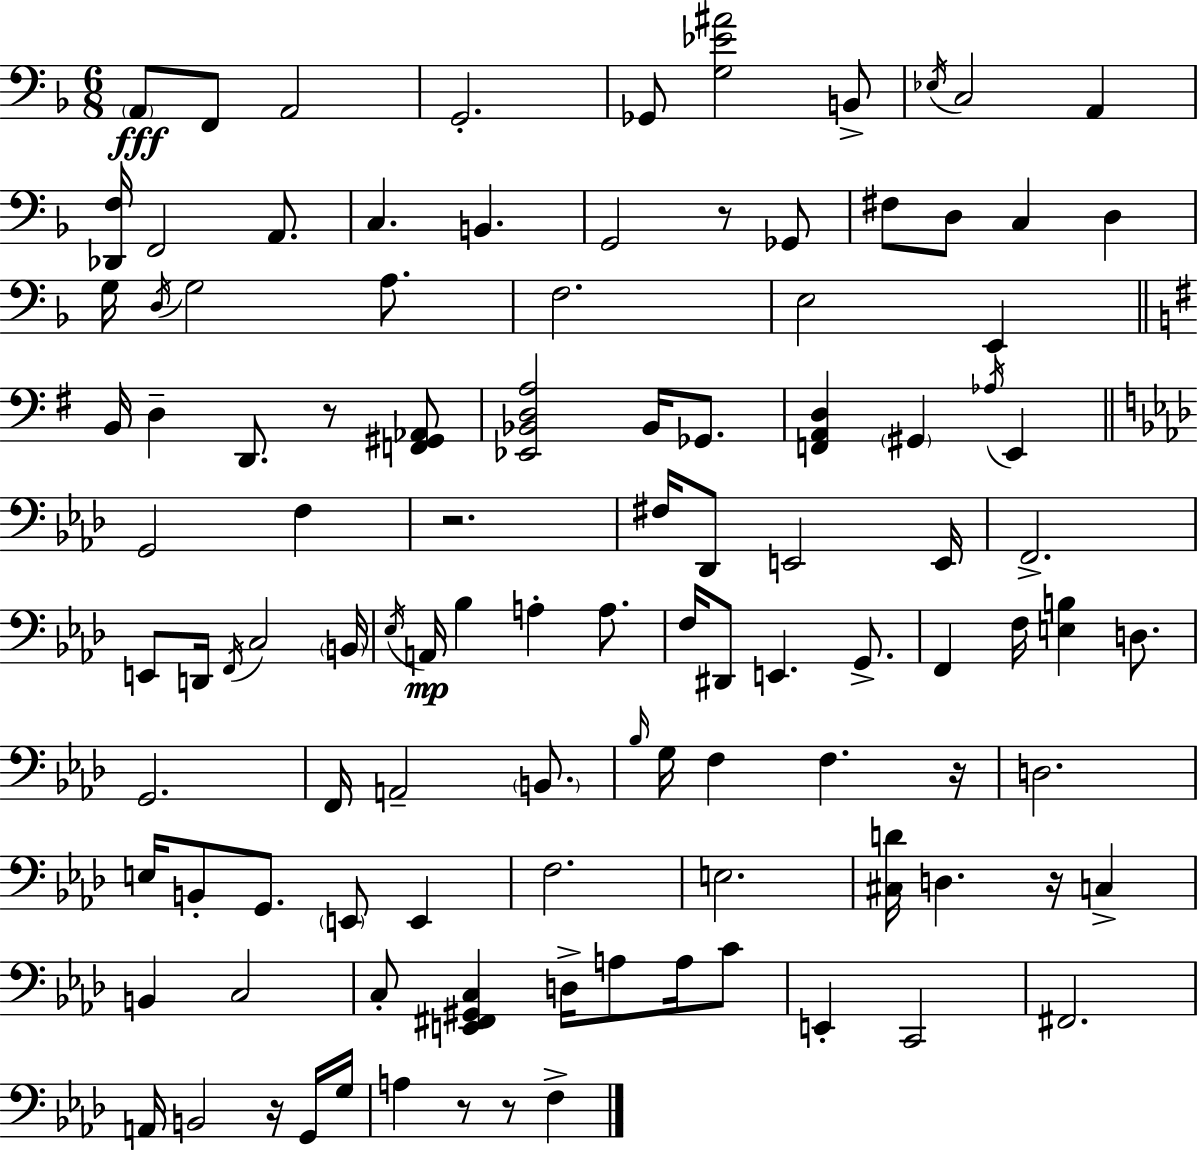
A2/e F2/e A2/h G2/h. Gb2/e [G3,Eb4,A#4]/h B2/e {Eb3/s} C3/h A2/q [Db2,F3]/s F2/h A2/e. C3/q. B2/q. G2/h R/e Gb2/e F#3/e D3/e C3/q D3/q G3/s {D3/s} G3/h A3/e. F3/h. E3/h E2/q B2/s D3/q D2/e. R/e [F2,G#2,Ab2]/e [Eb2,Bb2,D3,A3]/h Bb2/s Gb2/e. [F2,A2,D3]/q G#2/q {Ab3/s} E2/q G2/h F3/q R/h. F#3/s Db2/e E2/h E2/s F2/h. E2/e D2/s {F2/s} C3/h B2/s {Eb3/s} A2/s Bb3/q A3/q A3/e. F3/s D#2/e E2/q. G2/e. F2/q F3/s [E3,B3]/q D3/e. G2/h. F2/s A2/h B2/e. {Bb3/s} G3/s F3/q F3/q. R/s D3/h. E3/s B2/e G2/e. E2/e E2/q F3/h. E3/h. [C#3,D4]/s D3/q. R/s C3/q B2/q C3/h C3/e [E2,F#2,G#2,C3]/q D3/s A3/e A3/s C4/e E2/q C2/h F#2/h. A2/s B2/h R/s G2/s G3/s A3/q R/e R/e F3/q